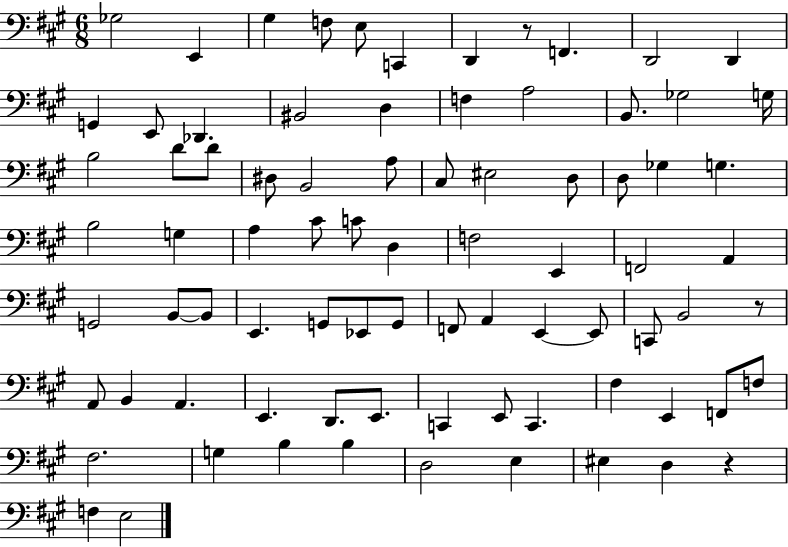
{
  \clef bass
  \numericTimeSignature
  \time 6/8
  \key a \major
  ges2 e,4 | gis4 f8 e8 c,4 | d,4 r8 f,4. | d,2 d,4 | \break g,4 e,8 des,4. | bis,2 d4 | f4 a2 | b,8. ges2 g16 | \break b2 d'8 d'8 | dis8 b,2 a8 | cis8 eis2 d8 | d8 ges4 g4. | \break b2 g4 | a4 cis'8 c'8 d4 | f2 e,4 | f,2 a,4 | \break g,2 b,8~ b,8 | e,4. g,8 ees,8 g,8 | f,8 a,4 e,4~ e,8 | c,8 b,2 r8 | \break a,8 b,4 a,4. | e,4. d,8. e,8. | c,4 e,8 c,4. | fis4 e,4 f,8 f8 | \break fis2. | g4 b4 b4 | d2 e4 | eis4 d4 r4 | \break f4 e2 | \bar "|."
}